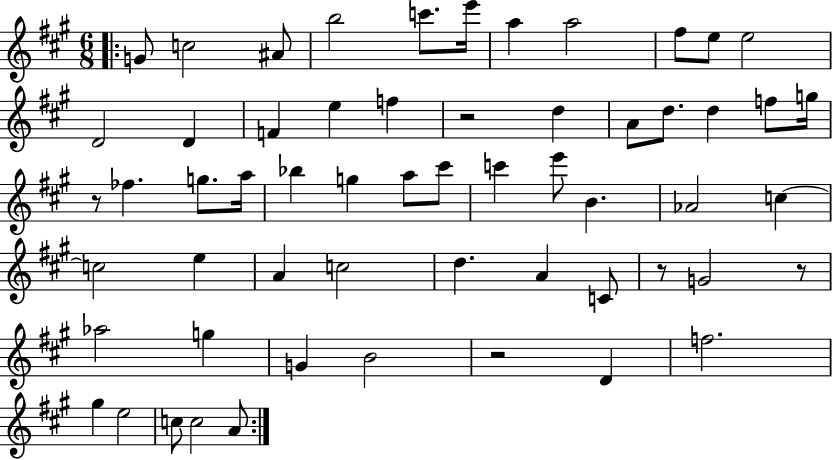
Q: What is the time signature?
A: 6/8